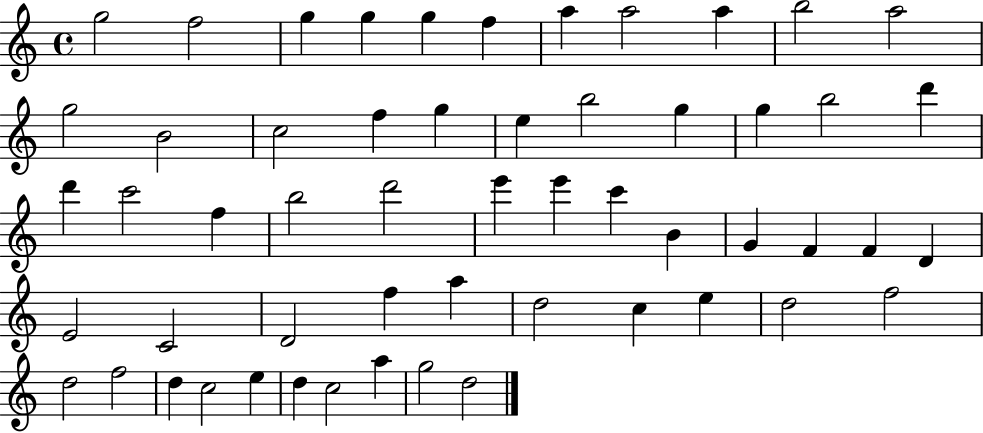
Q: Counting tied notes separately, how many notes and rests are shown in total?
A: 55